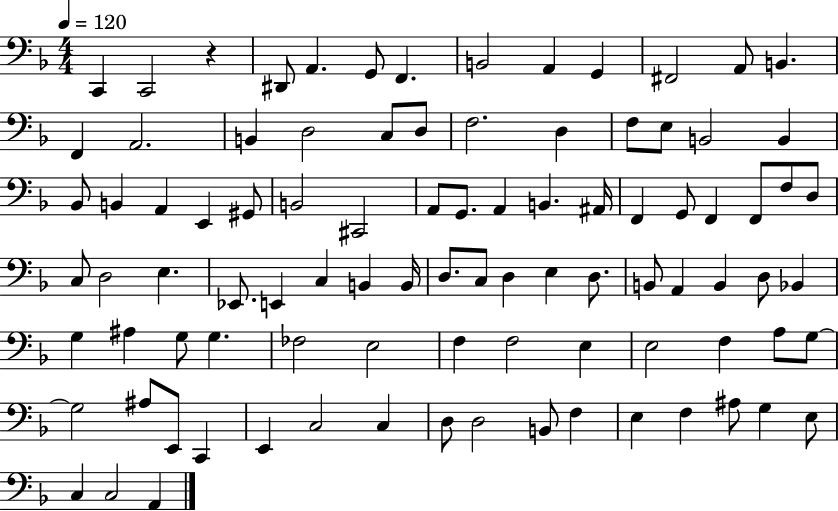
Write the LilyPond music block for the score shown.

{
  \clef bass
  \numericTimeSignature
  \time 4/4
  \key f \major
  \tempo 4 = 120
  c,4 c,2 r4 | dis,8 a,4. g,8 f,4. | b,2 a,4 g,4 | fis,2 a,8 b,4. | \break f,4 a,2. | b,4 d2 c8 d8 | f2. d4 | f8 e8 b,2 b,4 | \break bes,8 b,4 a,4 e,4 gis,8 | b,2 cis,2 | a,8 g,8. a,4 b,4. ais,16 | f,4 g,8 f,4 f,8 f8 d8 | \break c8 d2 e4. | ees,8. e,4 c4 b,4 b,16 | d8. c8 d4 e4 d8. | b,8 a,4 b,4 d8 bes,4 | \break g4 ais4 g8 g4. | fes2 e2 | f4 f2 e4 | e2 f4 a8 g8~ | \break g2 ais8 e,8 c,4 | e,4 c2 c4 | d8 d2 b,8 f4 | e4 f4 ais8 g4 e8 | \break c4 c2 a,4 | \bar "|."
}